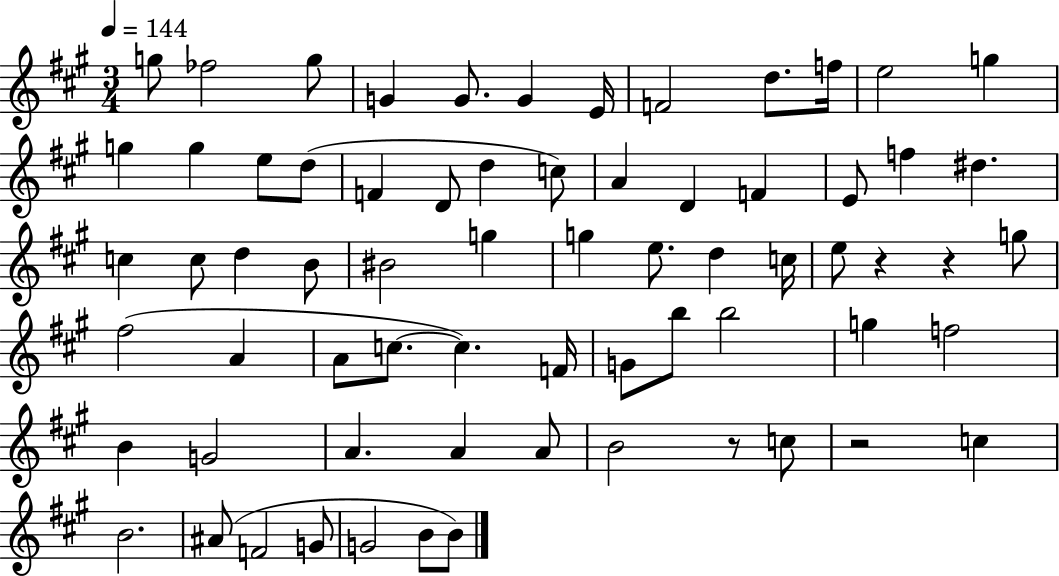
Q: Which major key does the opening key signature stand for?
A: A major